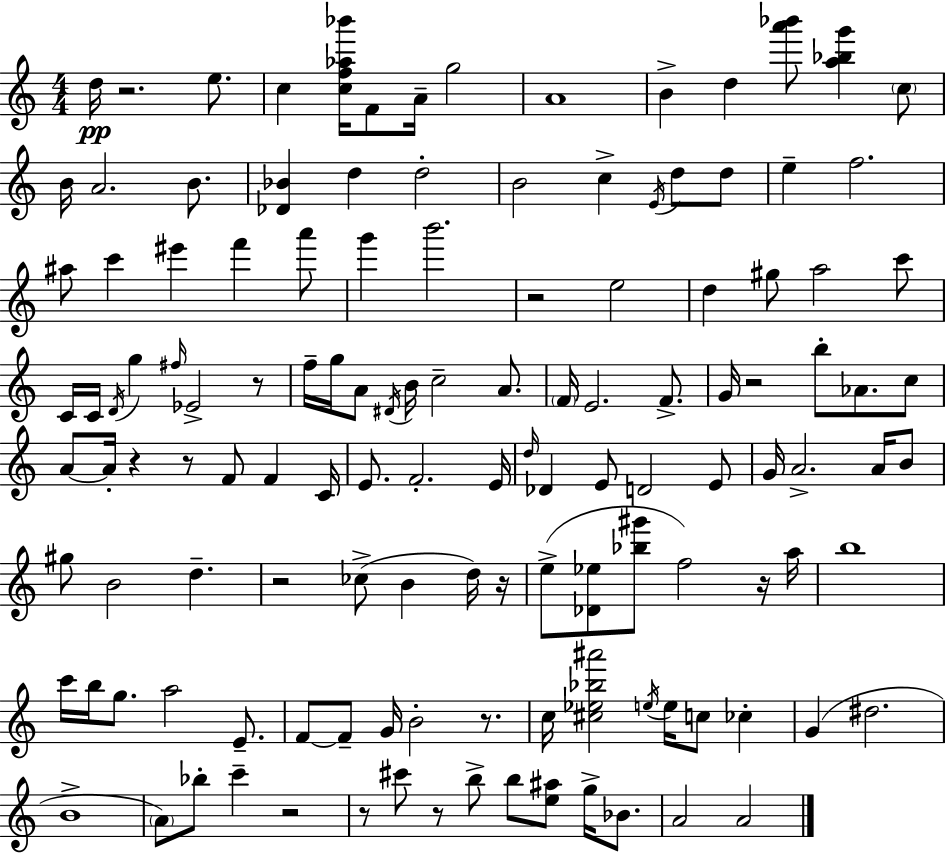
D5/s R/h. E5/e. C5/q [C5,F5,Ab5,Bb6]/s F4/e A4/s G5/h A4/w B4/q D5/q [A6,Bb6]/e [A5,Bb5,G6]/q C5/e B4/s A4/h. B4/e. [Db4,Bb4]/q D5/q D5/h B4/h C5/q {E4/s} D5/e D5/e E5/q F5/h. A#5/e C6/q E#6/q F6/q A6/e G6/q B6/h. R/h E5/h D5/q G#5/e A5/h C6/e C4/s C4/s {D4/s} G5/q {F#5/s} Eb4/h R/e F5/s G5/s A4/e {D#4/s} B4/s C5/h A4/e. F4/s E4/h. F4/e. G4/s R/h B5/e Ab4/e. C5/e A4/e A4/s R/q R/e F4/e F4/q C4/s E4/e. F4/h. E4/s {D5/s} Db4/q E4/e D4/h E4/e G4/s A4/h. A4/s B4/e G#5/e B4/h D5/q. R/h Cb5/e B4/q D5/s R/s E5/e [Db4,Eb5]/e [Bb5,G#6]/e F5/h R/s A5/s B5/w C6/s B5/s G5/e. A5/h E4/e. F4/e F4/e G4/s B4/h R/e. C5/s [C#5,Eb5,Bb5,A#6]/h {E5/s} E5/s C5/e Cb5/q G4/q D#5/h. B4/w A4/e Bb5/e C6/q R/h R/e C#6/e R/e B5/e B5/e [E5,A#5]/e G5/s Bb4/e. A4/h A4/h